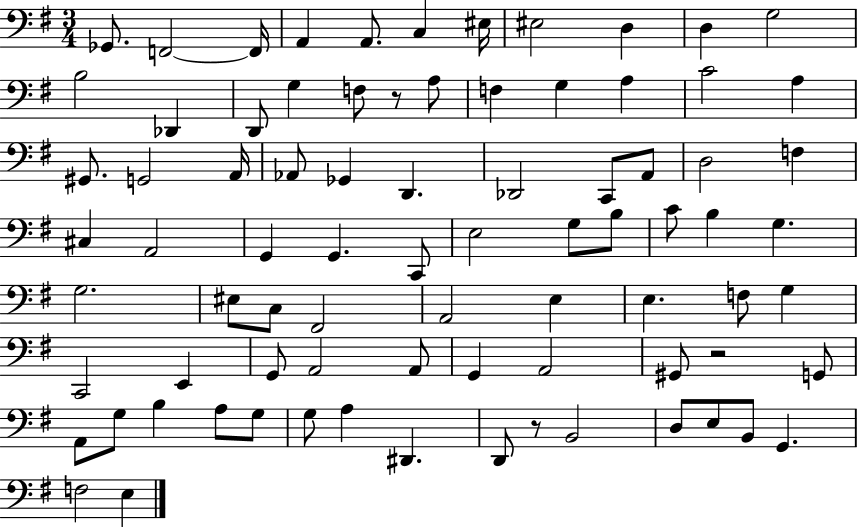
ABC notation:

X:1
T:
M:3/4
L:1/8
K:G clef=bass
_G,,3/2 =F,,4- =F,,/2 | A,,2 A,,3/2 C,2 ^E,/2 | ^E,4 D,2 | D,2 G,4 |
B,4 _D,,2 | D,, G,2 =F, z A, | =F,2 G,2 A,2 | C4 A,2 |
^G,,3/2 =G,,4 A,,/2 | _A,, _G,,2 D,,3 | _D,,4 C,, A,, | D,4 =F,2 |
^C,2 A,,4 | G,,2 G,,3 C,, | E,4 G, B, | C B,2 G,3 |
G,6 | ^E, C, F,,4 | A,,4 E,2 | E,3 =F, G,2 |
C,,4 E,,2 | G,, A,,4 A,, | G,,2 A,,4 | ^G,, z4 =G,, |
A,, G, B,2 A, G, | G, A,2 ^D,,3 | D,, z B,,4 | D, E, B,, G,,3 |
=F,4 E,2 |]